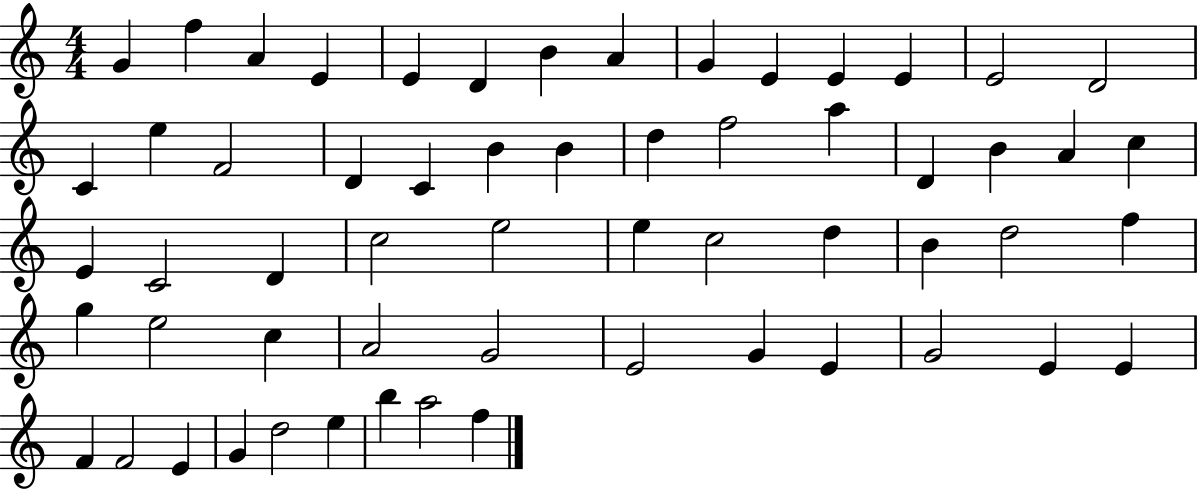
G4/q F5/q A4/q E4/q E4/q D4/q B4/q A4/q G4/q E4/q E4/q E4/q E4/h D4/h C4/q E5/q F4/h D4/q C4/q B4/q B4/q D5/q F5/h A5/q D4/q B4/q A4/q C5/q E4/q C4/h D4/q C5/h E5/h E5/q C5/h D5/q B4/q D5/h F5/q G5/q E5/h C5/q A4/h G4/h E4/h G4/q E4/q G4/h E4/q E4/q F4/q F4/h E4/q G4/q D5/h E5/q B5/q A5/h F5/q